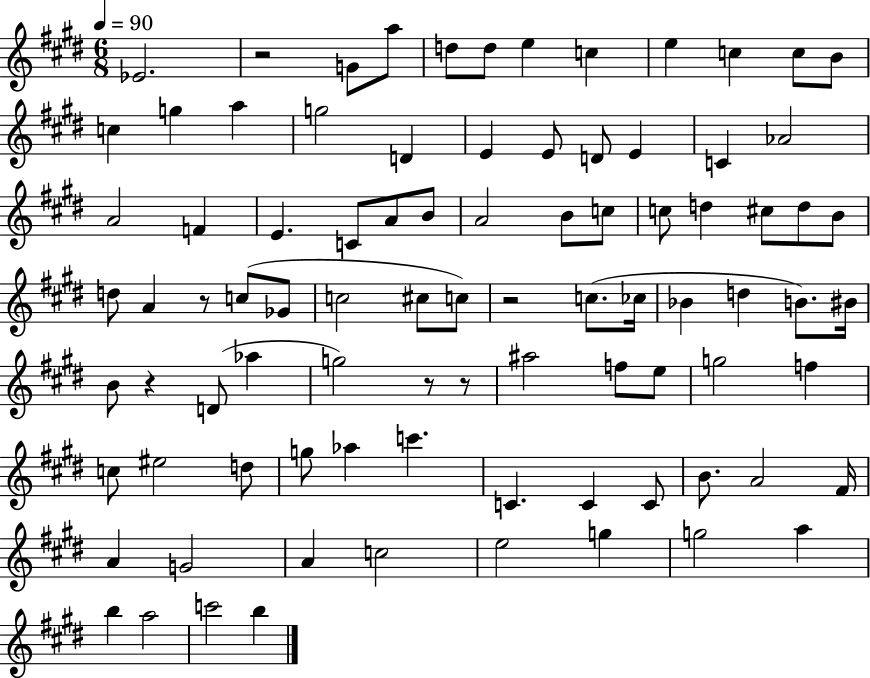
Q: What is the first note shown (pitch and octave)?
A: Eb4